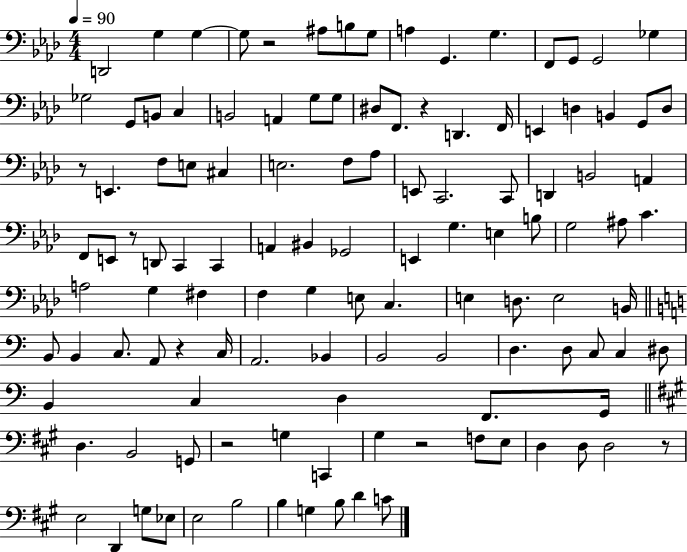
{
  \clef bass
  \numericTimeSignature
  \time 4/4
  \key aes \major
  \tempo 4 = 90
  d,2 g4 g4~ | g8 r2 ais8 b8 g8 | a4 g,4. g4. | f,8 g,8 g,2 ges4 | \break ges2 g,8 b,8 c4 | b,2 a,4 g8 g8 | dis8 f,8. r4 d,4. f,16 | e,4 d4 b,4 g,8 d8 | \break r8 e,4. f8 e8 cis4 | e2. f8 aes8 | e,8 c,2. c,8 | d,4 b,2 a,4 | \break f,8 e,8 r8 d,8 c,4 c,4 | a,4 bis,4 ges,2 | e,4 g4. e4 b8 | g2 ais8 c'4. | \break a2 g4 fis4 | f4 g4 e8 c4. | e4 d8. e2 b,16 | \bar "||" \break \key c \major b,8 b,4 c8. a,8 r4 c16 | a,2. bes,4 | b,2 b,2 | d4. d8 c8 c4 dis8 | \break b,4 c4 d4 f,8. g,16 | \bar "||" \break \key a \major d4. b,2 g,8 | r2 g4 c,4 | gis4 r2 f8 e8 | d4 d8 d2 r8 | \break e2 d,4 g8 ees8 | e2 b2 | b4 g4 b8 d'4 c'8 | \bar "|."
}